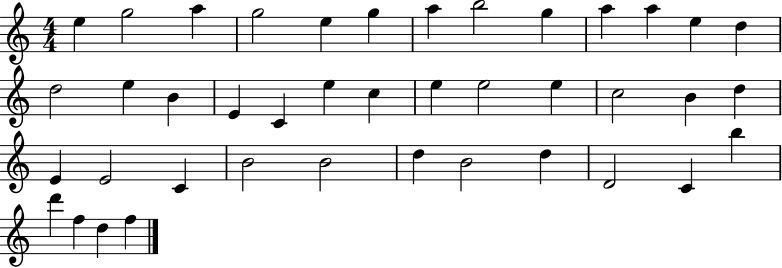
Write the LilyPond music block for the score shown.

{
  \clef treble
  \numericTimeSignature
  \time 4/4
  \key c \major
  e''4 g''2 a''4 | g''2 e''4 g''4 | a''4 b''2 g''4 | a''4 a''4 e''4 d''4 | \break d''2 e''4 b'4 | e'4 c'4 e''4 c''4 | e''4 e''2 e''4 | c''2 b'4 d''4 | \break e'4 e'2 c'4 | b'2 b'2 | d''4 b'2 d''4 | d'2 c'4 b''4 | \break d'''4 f''4 d''4 f''4 | \bar "|."
}